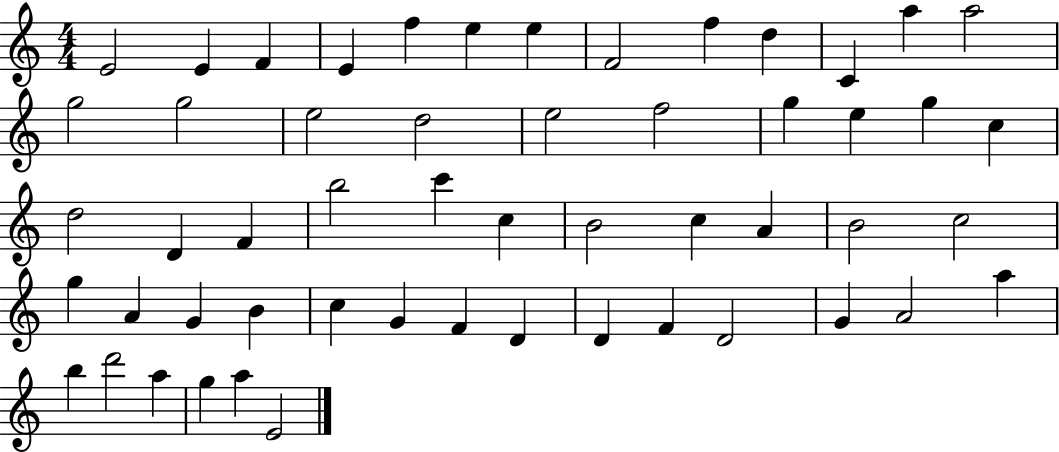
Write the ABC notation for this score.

X:1
T:
M:4/4
L:1/8
K:C
E4 E2 F2 | E2 f2 e2 e2 | F4 f2 d2 | C2 a2 a4 |
g4 g4 | e4 d4 | e4 f4 | g2 e2 g2 c2 |
d4 D2 F2 | b4 c'2 c2 | B4 c2 A2 | B4 c4 |
g2 A2 G2 B2 | c2 G2 F2 D2 | D2 F2 D4 | G2 A4 a2 |
b2 d'4 a2 | g2 a2 E4 |]